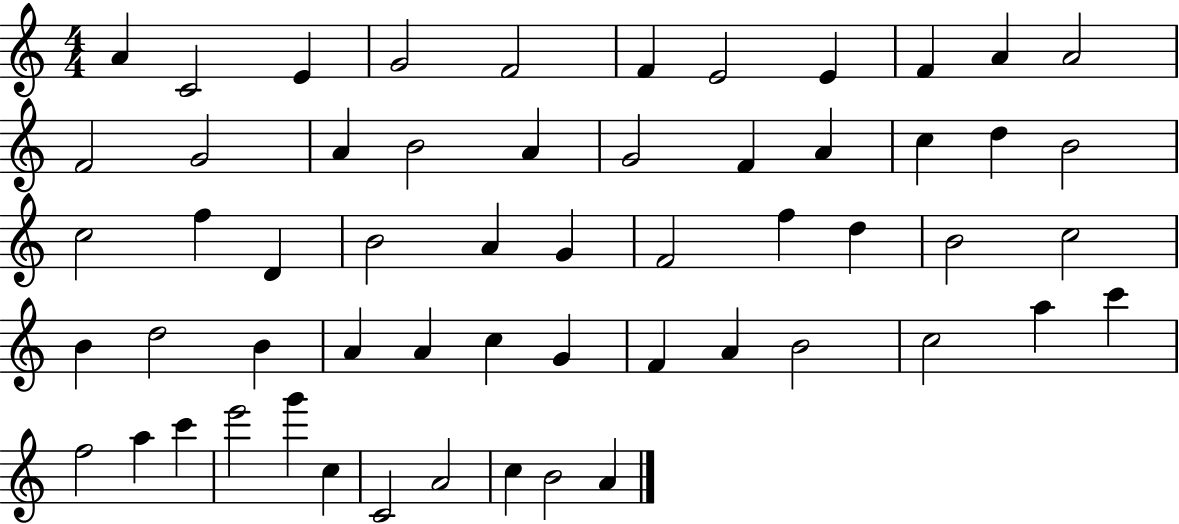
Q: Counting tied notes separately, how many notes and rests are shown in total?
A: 57